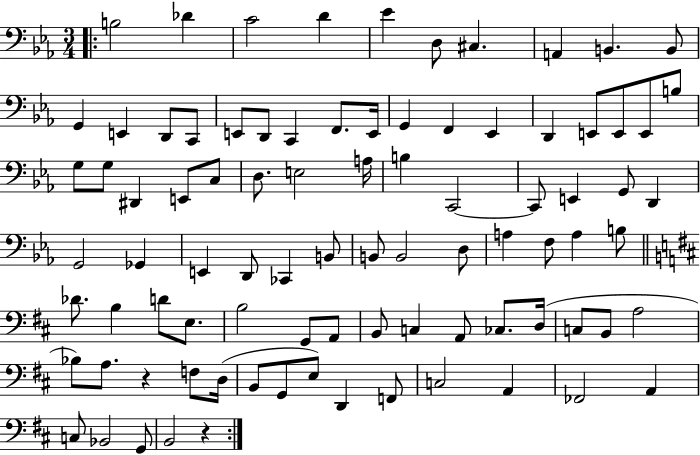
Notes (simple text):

B3/h Db4/q C4/h D4/q Eb4/q D3/e C#3/q. A2/q B2/q. B2/e G2/q E2/q D2/e C2/e E2/e D2/e C2/q F2/e. E2/s G2/q F2/q Eb2/q D2/q E2/e E2/e E2/e B3/e G3/e G3/e D#2/q E2/e C3/e D3/e. E3/h A3/s B3/q C2/h C2/e E2/q G2/e D2/q G2/h Gb2/q E2/q D2/e Cb2/q B2/e B2/e B2/h D3/e A3/q F3/e A3/q B3/e Db4/e. B3/q D4/e E3/e. B3/h G2/e A2/e B2/e C3/q A2/e Cb3/e. D3/s C3/e B2/e A3/h Bb3/e A3/e. R/q F3/e D3/s B2/e G2/e E3/e D2/q F2/e C3/h A2/q Fb2/h A2/q C3/e Bb2/h G2/e B2/h R/q